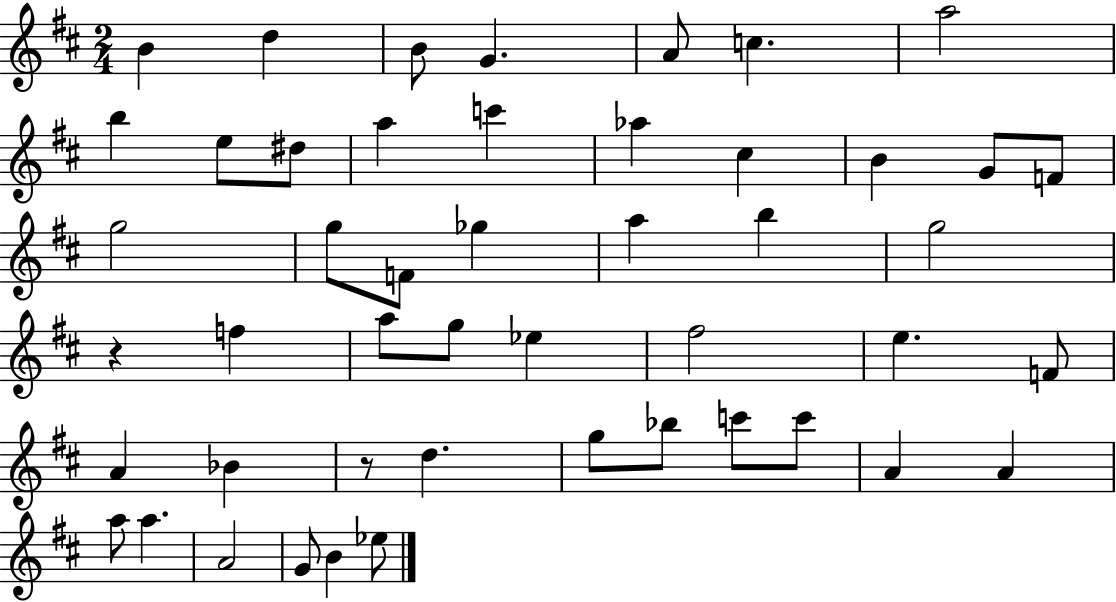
B4/q D5/q B4/e G4/q. A4/e C5/q. A5/h B5/q E5/e D#5/e A5/q C6/q Ab5/q C#5/q B4/q G4/e F4/e G5/h G5/e F4/e Gb5/q A5/q B5/q G5/h R/q F5/q A5/e G5/e Eb5/q F#5/h E5/q. F4/e A4/q Bb4/q R/e D5/q. G5/e Bb5/e C6/e C6/e A4/q A4/q A5/e A5/q. A4/h G4/e B4/q Eb5/e